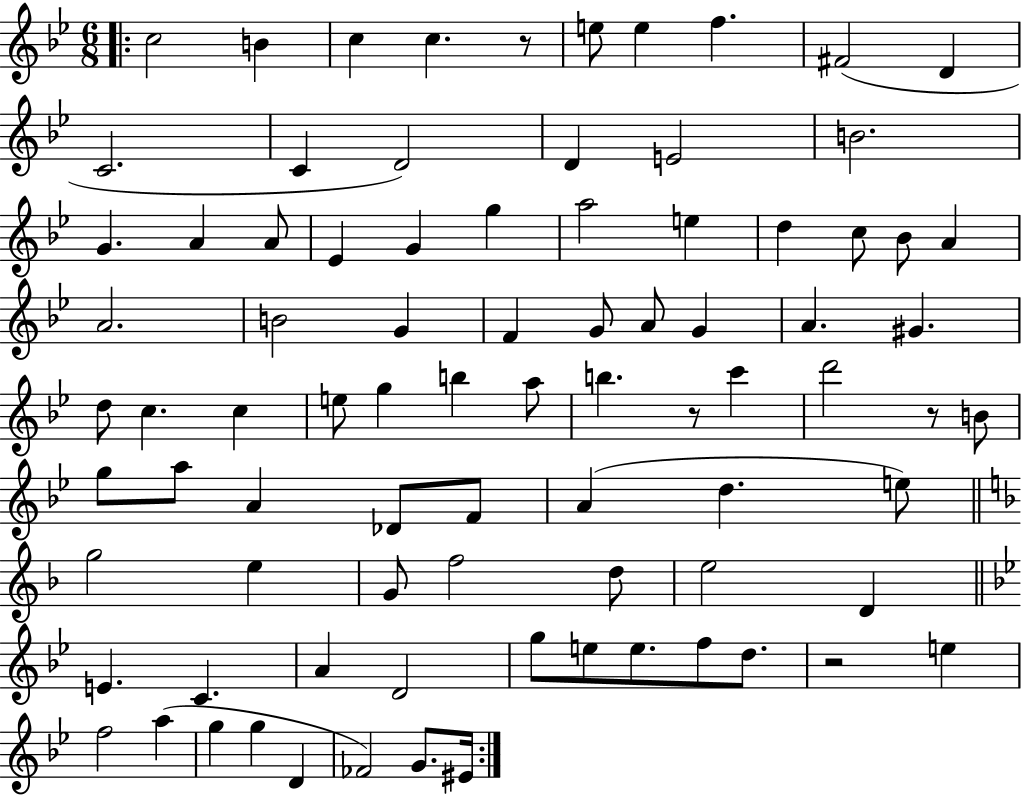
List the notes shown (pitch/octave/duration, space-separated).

C5/h B4/q C5/q C5/q. R/e E5/e E5/q F5/q. F#4/h D4/q C4/h. C4/q D4/h D4/q E4/h B4/h. G4/q. A4/q A4/e Eb4/q G4/q G5/q A5/h E5/q D5/q C5/e Bb4/e A4/q A4/h. B4/h G4/q F4/q G4/e A4/e G4/q A4/q. G#4/q. D5/e C5/q. C5/q E5/e G5/q B5/q A5/e B5/q. R/e C6/q D6/h R/e B4/e G5/e A5/e A4/q Db4/e F4/e A4/q D5/q. E5/e G5/h E5/q G4/e F5/h D5/e E5/h D4/q E4/q. C4/q. A4/q D4/h G5/e E5/e E5/e. F5/e D5/e. R/h E5/q F5/h A5/q G5/q G5/q D4/q Fb4/h G4/e. E#4/s